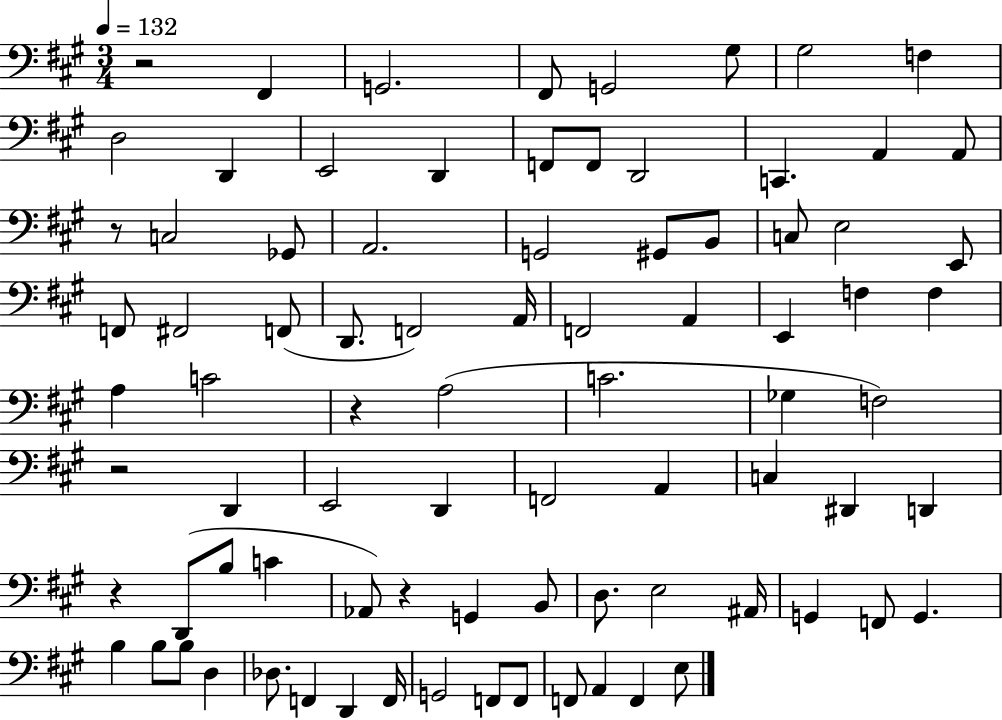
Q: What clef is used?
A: bass